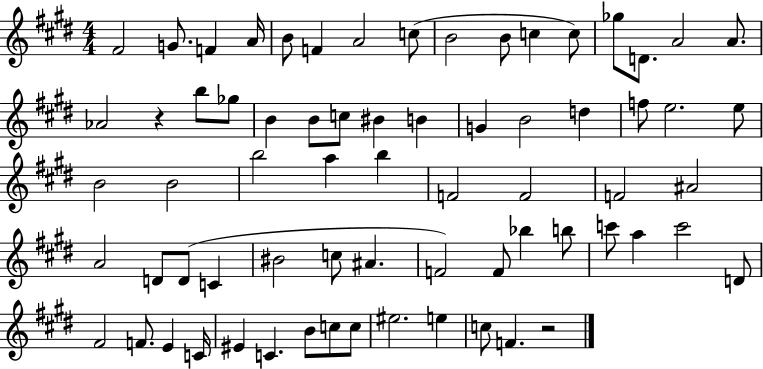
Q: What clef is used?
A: treble